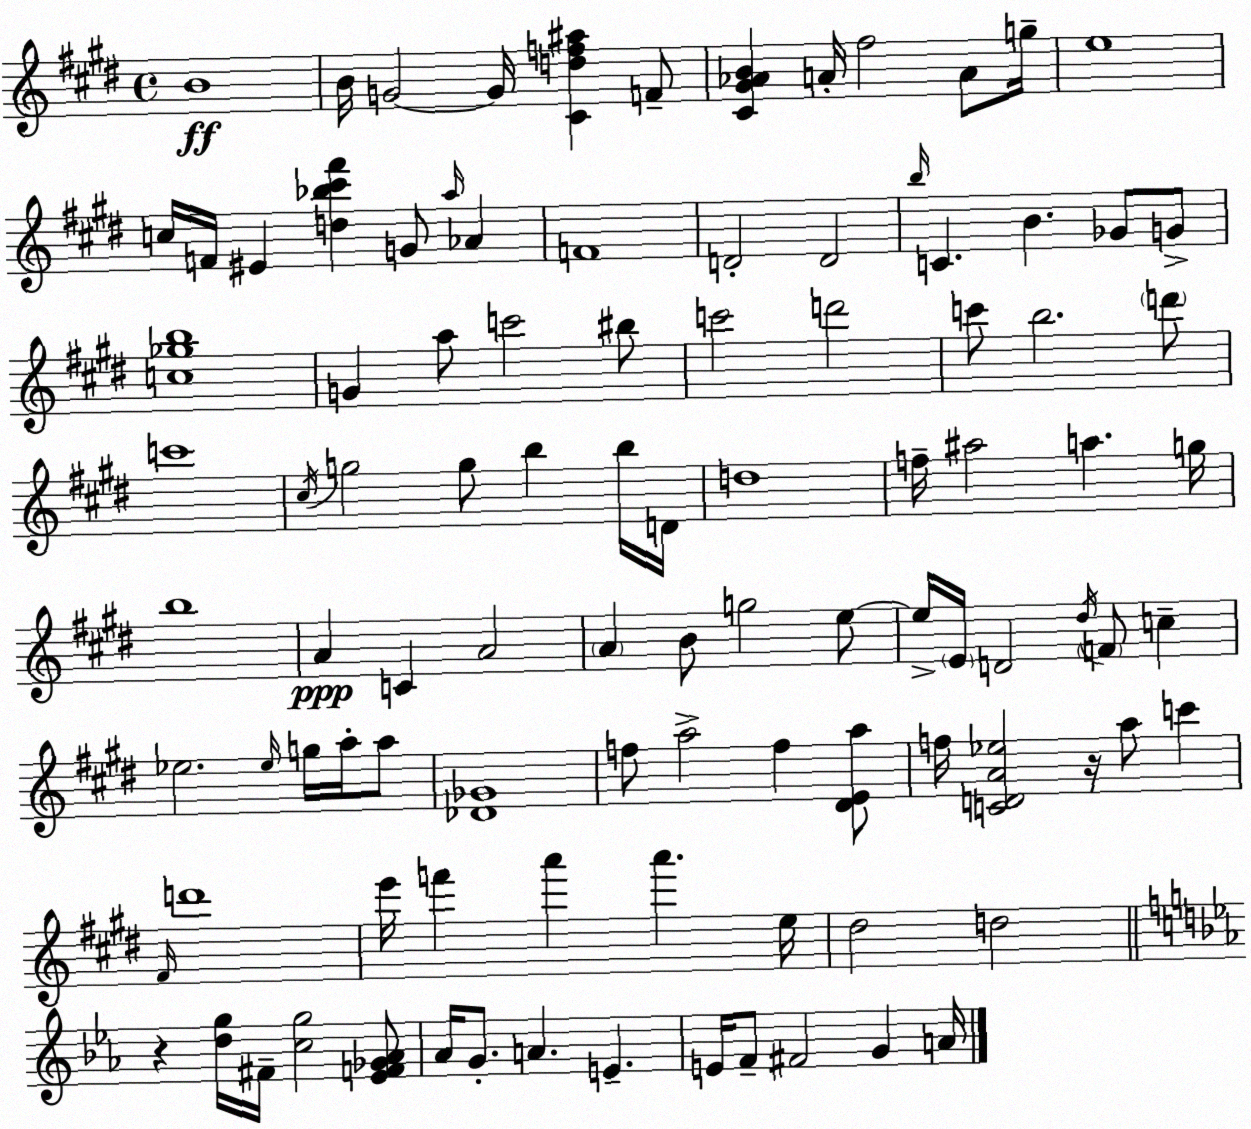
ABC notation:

X:1
T:
M:C
L:1/8
K:E
!ff!B8 | B/2 =G4- =G/2 [C=d=f^a]2 !tenuto!=F | [CG_AB]2 .=A/2 f4 =A !tenuto!=g/2 | e8 |
=c/2 =F/2 ^E2 [=d_b^c'^f']2 =G {a/2} _A2 | =F8 | .=D4 =D4 | {b/2} =C3 B3 _G !accent!=G |
[=c_gb]8 | =G2 a =c'4 ^b | =c'4 =d'4 | =c' b6 =d' |
=c'8 | {/c/2} =g4 =g b2 b/2 =D/2 | =d8 | !tenuto!=f/2 ^a4 =a3 =g/2 |
b8 | !ppp!A2 =C2 A4 | A2 B =g4 e- | !accent!e/2 E/2 =D4 {/^d/2} =F !tenuto!=c2 |
_e6 {_e/2} =g/2 .a/2 a | [_D_G]8 | =f !accent!a4 =f2 [DEa] | =f/2 [=C=DA_e]4 z/2 a =c'2 |
{F/2} =d'8 | e'/2 =f'2 a'2 a'3 e/2 | d4 =d4 ||
K:Eb
z2 [dg]/2 !tenuto!^F/2 [cg]4 [E=F_GA] | A/2 .G3/2 =A3 !tenuto!=E3 | =E/2 !tenuto!F ^F4 G2 =A/2 |]